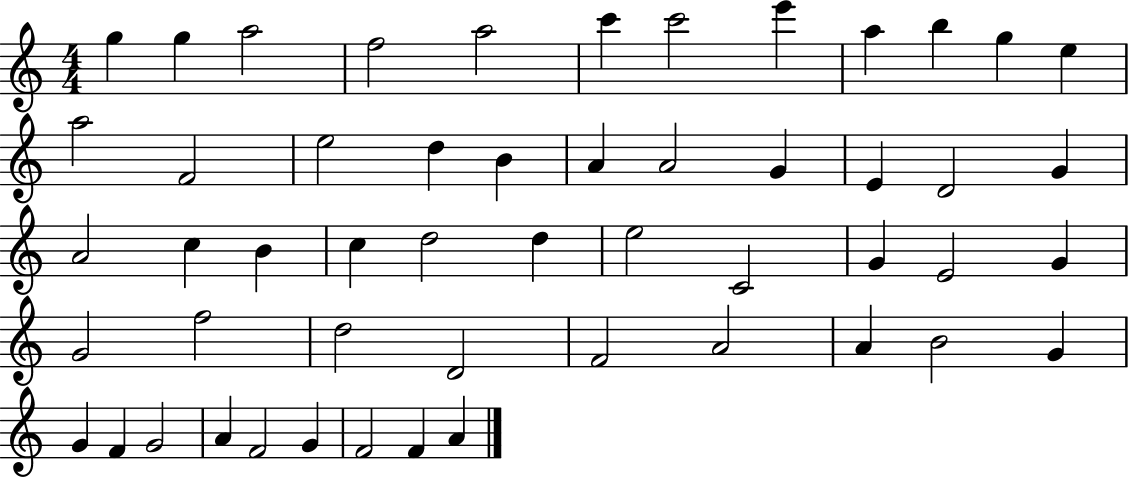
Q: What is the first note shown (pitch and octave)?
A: G5